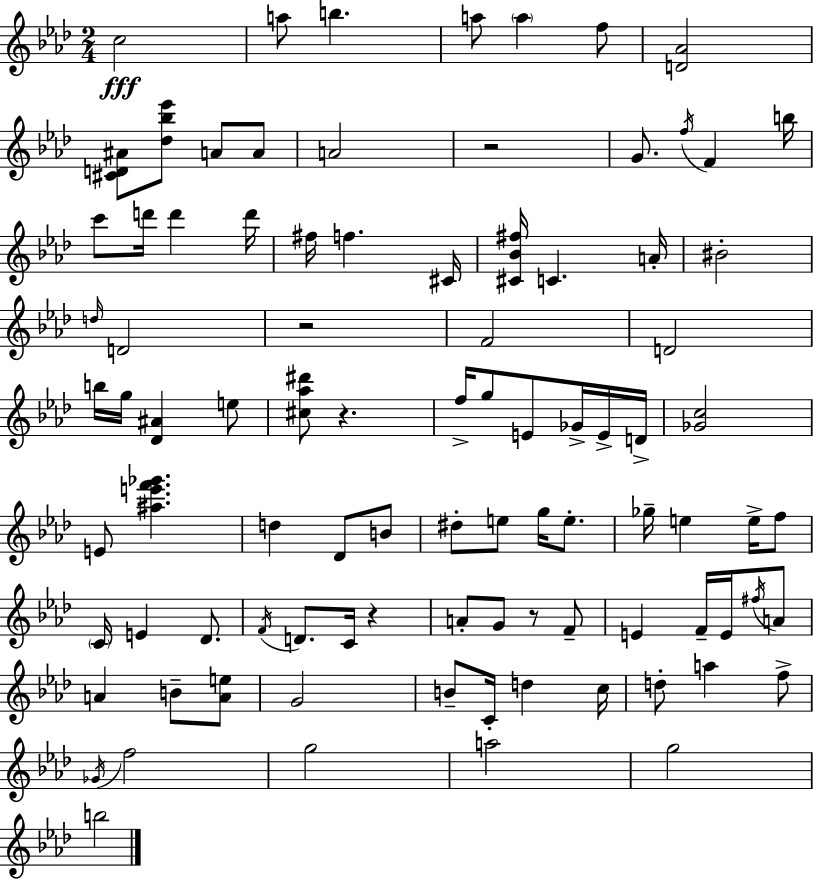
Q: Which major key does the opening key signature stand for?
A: Ab major